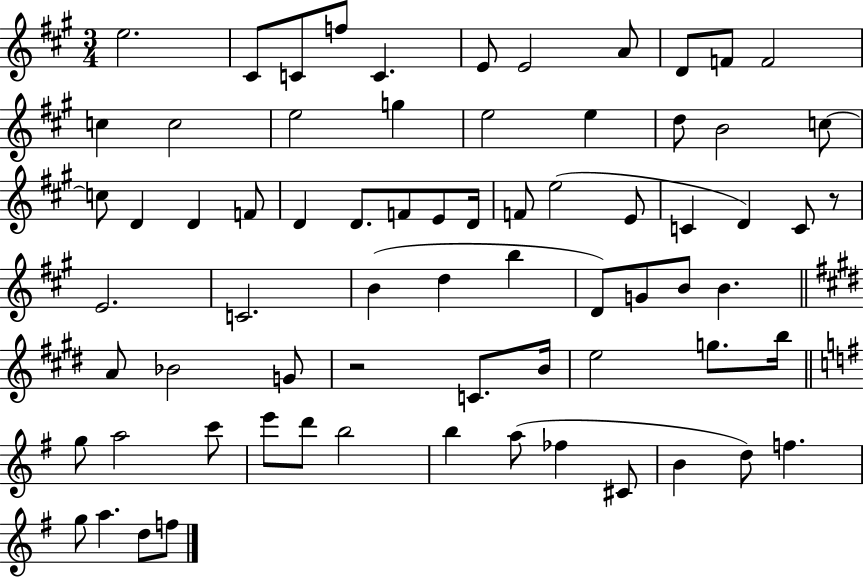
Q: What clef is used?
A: treble